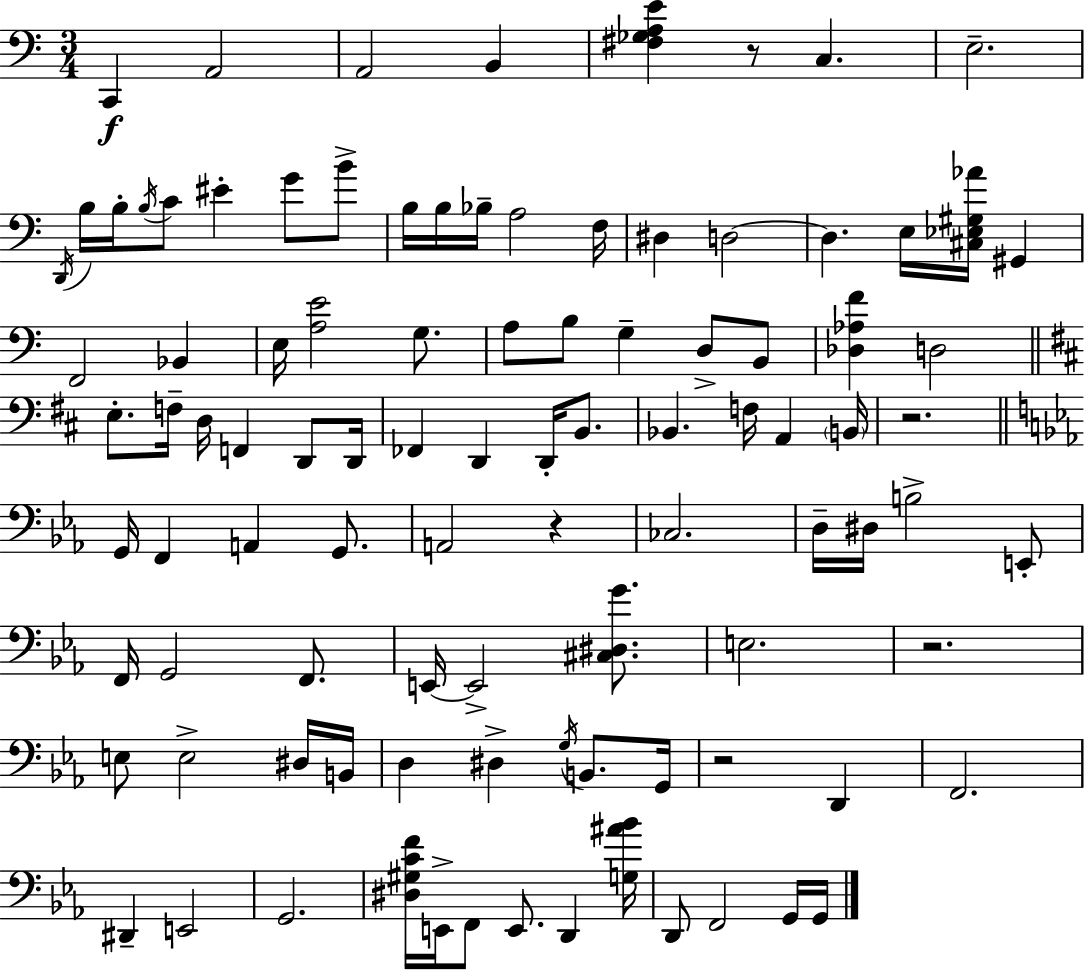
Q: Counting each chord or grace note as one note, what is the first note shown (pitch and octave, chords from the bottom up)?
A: C2